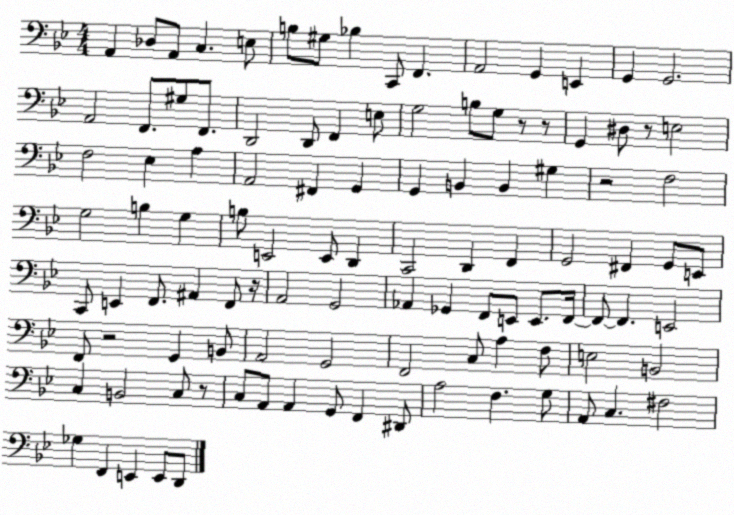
X:1
T:
M:4/4
L:1/8
K:Bb clef=bass
A,,2 _D, A,, C,3 =E, | =B, ^G, _B,2 C,, F,,3 | A,,4 G,,2 =E,,2 | G,,2 G,,6 |
A,,4 F,,3/2 ^G, F,,3/2 | D,,4 D,, F,,2 =E, | G,4 =B, G, z z | G,,2 ^D, z =E,4 |
F,4 E,2 A,2 | A,,4 ^F,,2 G,,2 | G,,2 =B,,2 =B,,2 ^G,2 | z4 F,4 |
G,4 =B,2 G,2 | =B, =E,,4 =E,, D,,2 | C,,4 D,,2 F,,2 | G,,4 ^F,,2 G,, =E,, |
C,, =E,,2 F,,3/2 ^A,,2 F,, z/2 | A,,4 G,,4 | _A,,2 _G,,2 F,, =E,, =E,,3/2 F,,/2- | F,,- F,,3 =E,,4 |
F,, z4 G,,2 =B,, | A,,4 G,,4 | F,,4 C, A,2 F, | =E,4 =B,,4 |
C,2 =B,,4 C, z | C, A,, A,,2 G,, F,,2 ^D,, | A,4 F,3 G, | A,, C,3 ^F,4 |
_G,2 F,,2 =E,,2 =E,, D,, |]